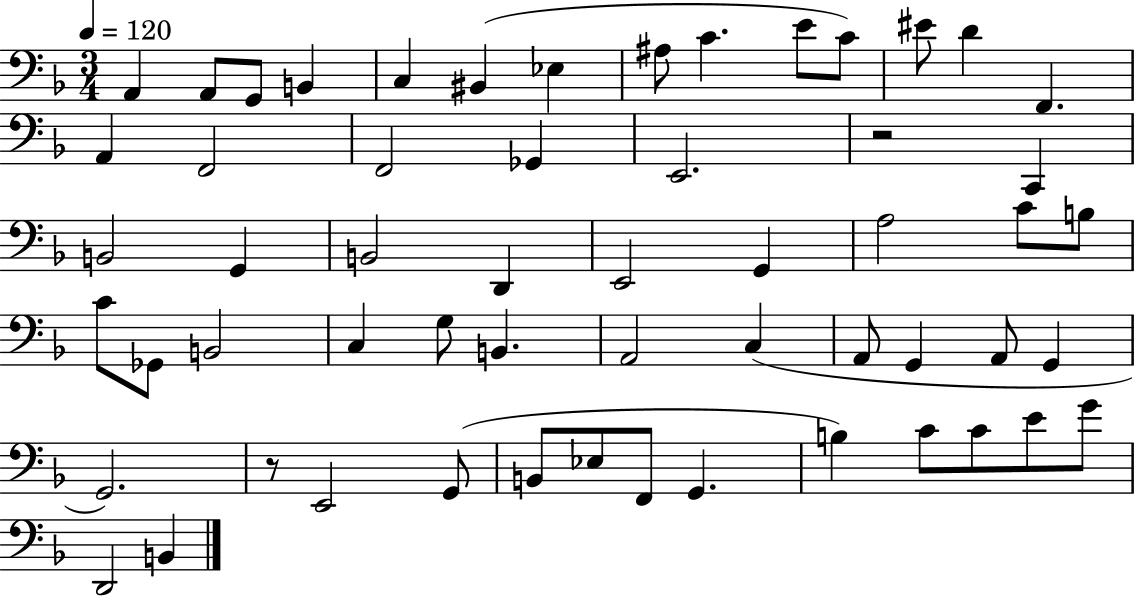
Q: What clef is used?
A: bass